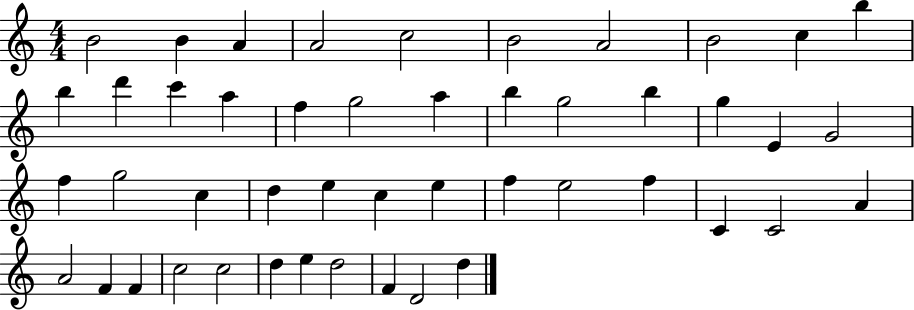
B4/h B4/q A4/q A4/h C5/h B4/h A4/h B4/h C5/q B5/q B5/q D6/q C6/q A5/q F5/q G5/h A5/q B5/q G5/h B5/q G5/q E4/q G4/h F5/q G5/h C5/q D5/q E5/q C5/q E5/q F5/q E5/h F5/q C4/q C4/h A4/q A4/h F4/q F4/q C5/h C5/h D5/q E5/q D5/h F4/q D4/h D5/q